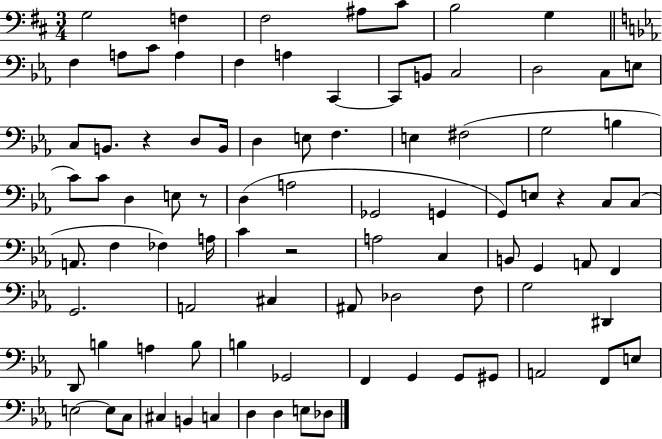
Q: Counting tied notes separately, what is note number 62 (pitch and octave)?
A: D#2